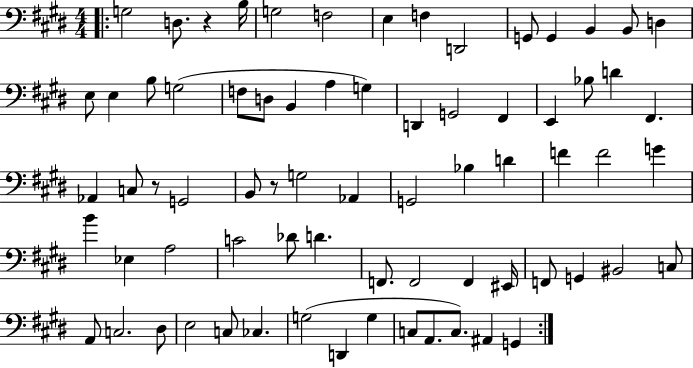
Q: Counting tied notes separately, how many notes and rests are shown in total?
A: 72